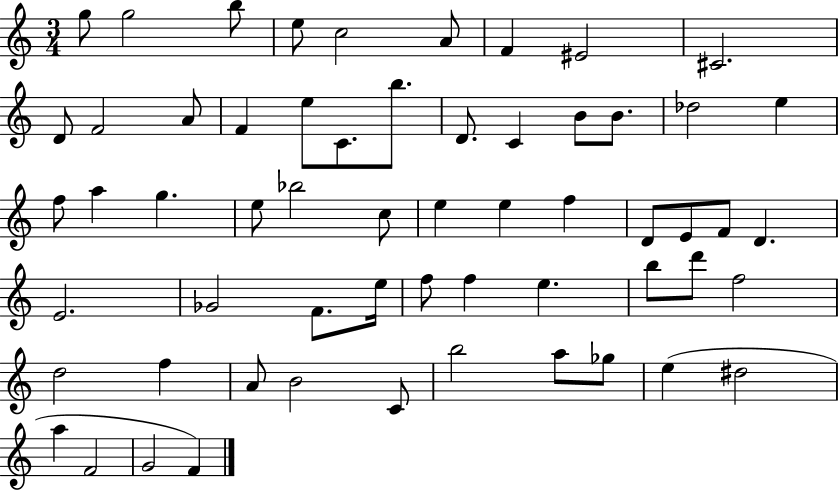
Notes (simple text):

G5/e G5/h B5/e E5/e C5/h A4/e F4/q E#4/h C#4/h. D4/e F4/h A4/e F4/q E5/e C4/e. B5/e. D4/e. C4/q B4/e B4/e. Db5/h E5/q F5/e A5/q G5/q. E5/e Bb5/h C5/e E5/q E5/q F5/q D4/e E4/e F4/e D4/q. E4/h. Gb4/h F4/e. E5/s F5/e F5/q E5/q. B5/e D6/e F5/h D5/h F5/q A4/e B4/h C4/e B5/h A5/e Gb5/e E5/q D#5/h A5/q F4/h G4/h F4/q